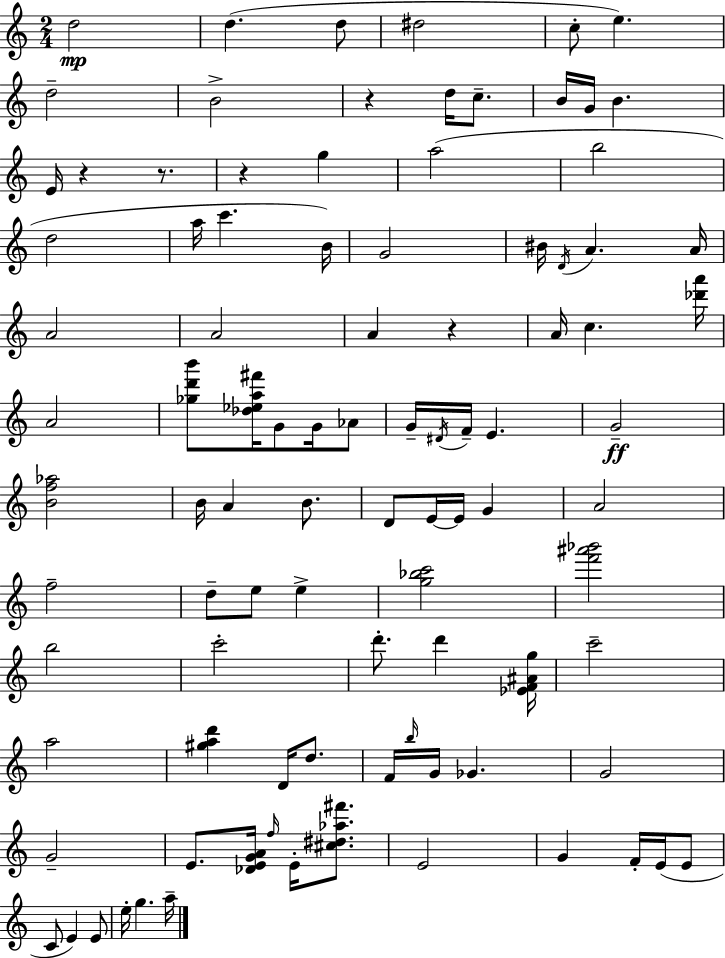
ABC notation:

X:1
T:
M:2/4
L:1/8
K:Am
!mp!d4 | (d3 d | ^d4 | .c e3) |
!tenuto!d4 | !accent!B4 | z2 d/2 !tenuto!c3/2 | B/2 G/2 B3 |
E/2 z2 z3/2 | z2 g2 | (a4 | b4 |
d4 | a/2 c'3 B/2) | G4 | ^B/2 {/D/2} A3 A/2 |
A4 | A4 | A2 z2 | A/2 c3 [_d'a']/2 |
A4 | [_gd'b'] [_d_ea^f']/2 =G =G/2 _A | !tenuto!G/2 {/^D/2} !tenuto!F/2 E3 | !ff!!tenuto!G4 |
[Bf_a]4 | B/2 A2 B3/2 | D E/2- E/2 G2 | A4 |
!tenuto!f4 | !tenuto!d e !accent!e2 | [g_bc']4 | [f'^a'_b']4 |
b4 | .c'4 | .d'3/2 d'2 [_EF^Ag]/2 | !tenuto!c'4 |
a4 | [^gad']2 D/2 d3/2 | F/2 {b/2} G/2 _G3 | G4 |
!tenuto!G4 | E3/2 [_DEGA]/2 {f/2} .E/2 [^c^d_a^f']3/2 | E4 | G2 .F/2 (E/2 E |
C E2) E | .e/2 g3 !tenuto!a/2 |]